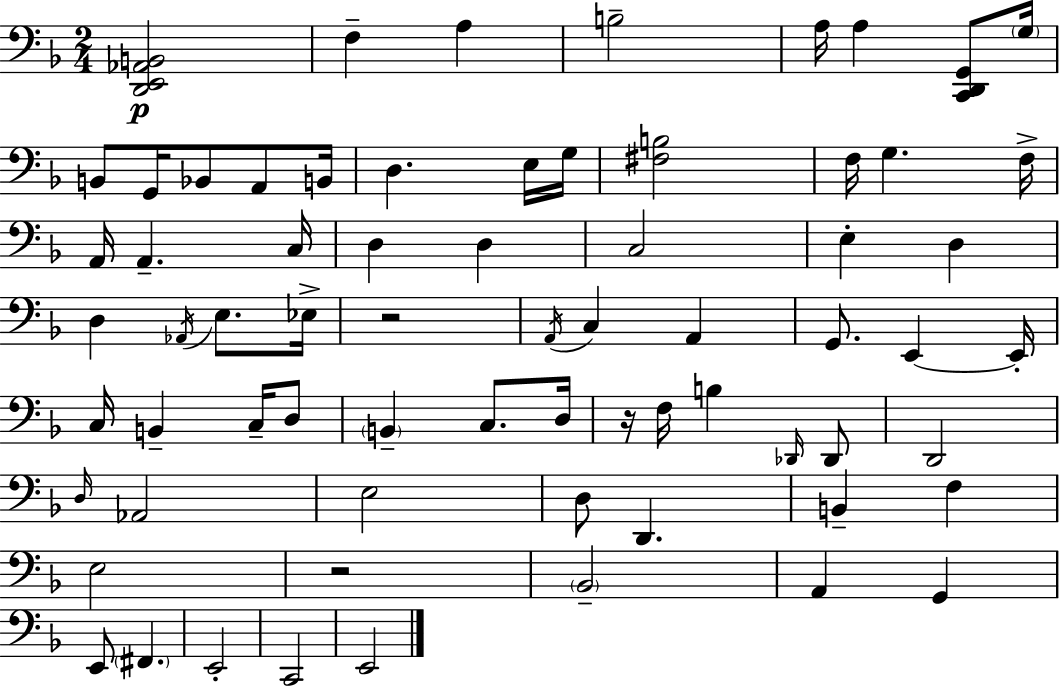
X:1
T:
M:2/4
L:1/8
K:F clef=bass
!p![D,,E,,_A,,=B,,]4 | !tenuto!F,2 A,2 | !tenuto!=B,4 | A,/2 A,2 [C,,D,,G,,] G,/2 |
=B,, G,,/2 _B,, A,, =B,,/2 | D,3 E,/2 G,/2 | [^F,=B,]4 | F,/2 G,3 !accent!F,/2 |
A,,/2 !tenuto!A,,3 C,/2 | D,2 D,2 | C,4 | .E,2 D,2 |
D,2 {/_A,,/2} E,3/2 !accent!_E,/2 | z4 | {/A,,/2} C,2 A,,2 | G,,3/2 E,,2- .E,,/2 |
C,/2 !tenuto!=B,,2 !tenuto!C,/2 D, | !tenuto!=B,,2 C,3/2 D,/2 | z/2 F,/2 =B,2 {_D,,/2} _D,, | D,,4 |
{D,/2} _A,,4 | E,4 | D, D,,3 | !tenuto!=B,,2 F,2 |
E,4 | z4 | !tenuto!B,,4 | A,,2 G,,2 |
E,, ^F,,3 | .E,,4 | C,,4 | E,,4 |]